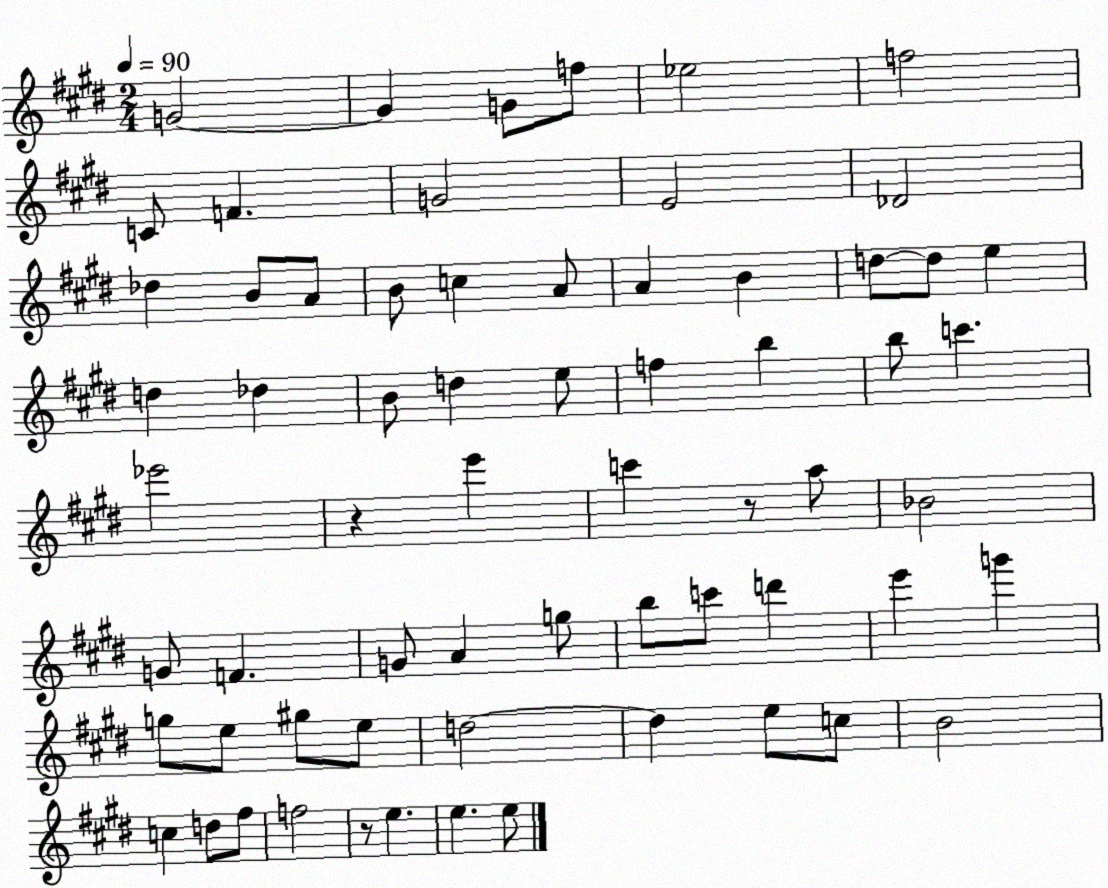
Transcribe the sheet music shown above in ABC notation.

X:1
T:
M:2/4
L:1/8
Q:1/4=90
K:E
=G4- | =G2 =G =f | _e4 | =f4 |
=C =F3 | =G4 | E4 | _D4 |
_d2 B A | B =c2 A | A2 B2 | =d- =d e2 |
=d2 _d2 | B =d2 e | =f2 b2 | b =c'3 |
_e'4 | z2 e'2 | =c'2 z a | _B4 |
=G =F3 | =G A2 =g | b =c' =d'2 | e'2 =g'2 |
=g e ^g e | =d4- | =d2 e =c | B4 |
=c2 =d f | =f4 | z e3 | e3 e |]